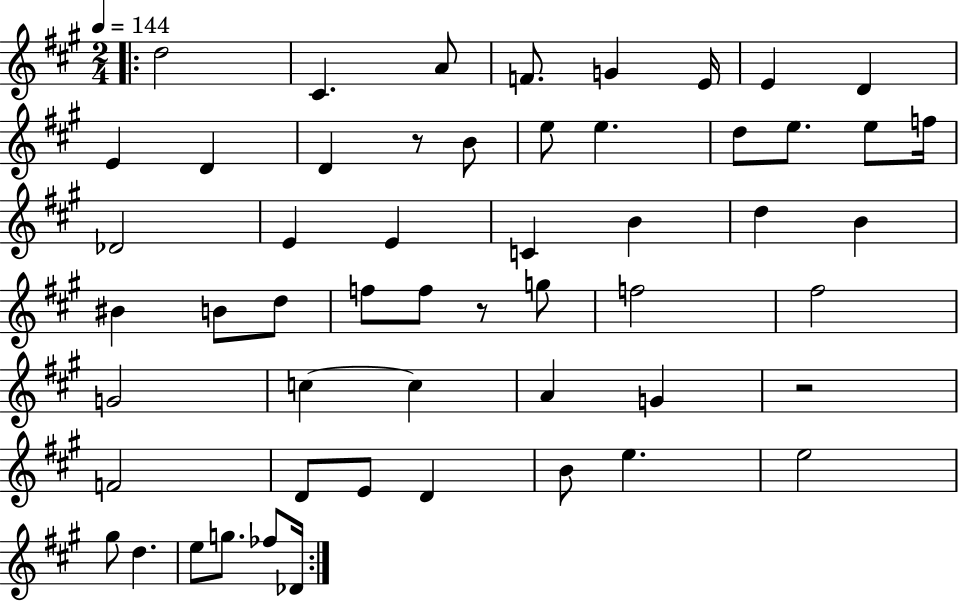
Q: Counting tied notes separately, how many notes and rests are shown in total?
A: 54